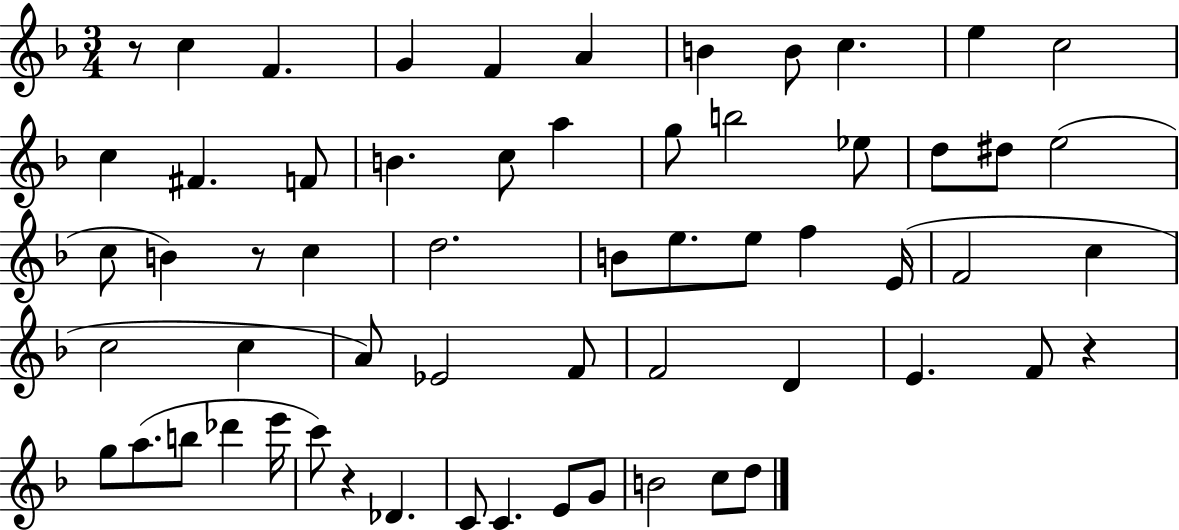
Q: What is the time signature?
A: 3/4